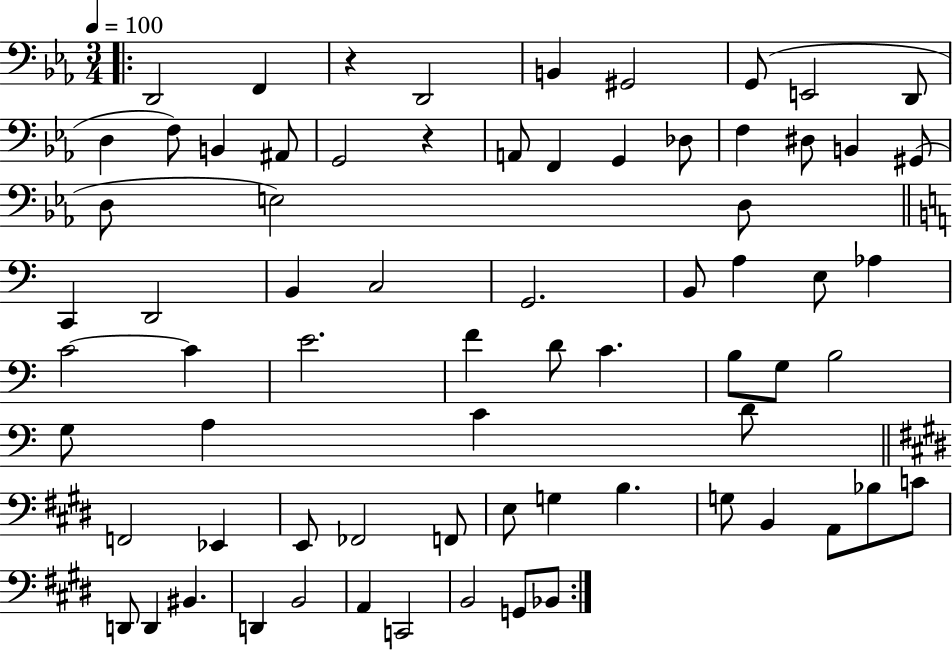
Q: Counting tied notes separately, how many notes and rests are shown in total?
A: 71